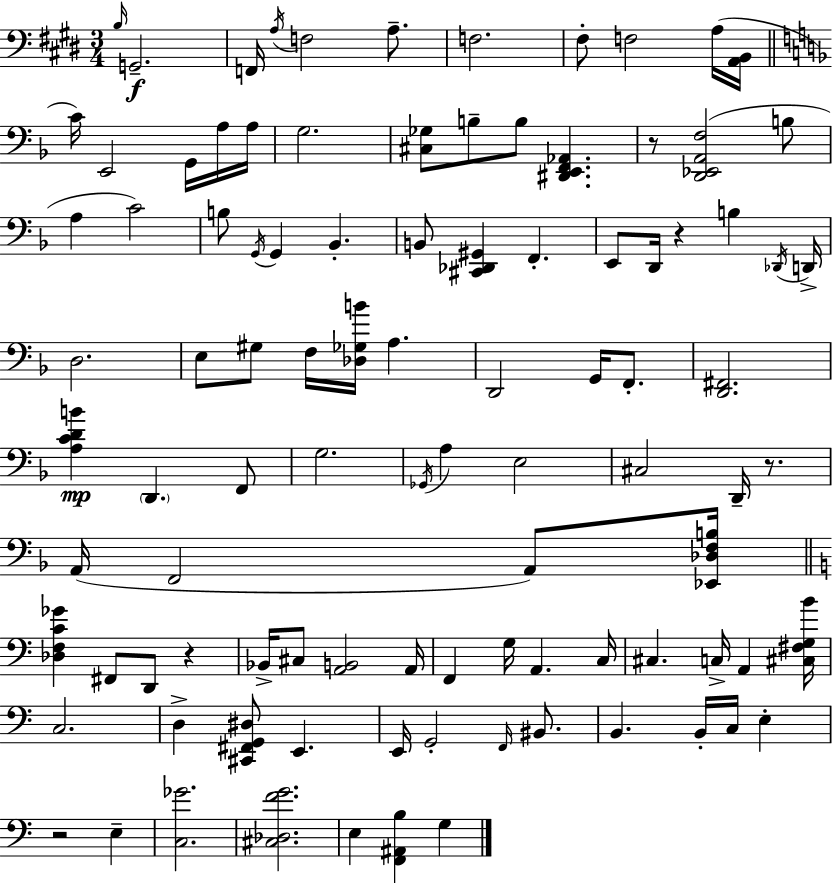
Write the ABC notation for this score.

X:1
T:
M:3/4
L:1/8
K:E clef=bass
{B,/2} !f!!tenuto!=G,,6 | =F,,/2 {/A,/2} =F,4 !tenuto!A,3/2 | =F,6 | .F, =F,4 (A,/2 [A,,B,,]/2 ||
K:Dm clef=bass
C/2) E,,4 G,,/2 A,/2 A,/2 | G,6 | [^C,_G,] !tenuto!=B, =B, [^D,,E,,F,,_A,,]3 | z ([D,,_E,,A,,F,]4 =B, |
A,2 C4) | =B, {/G,,/2} G,,2 ._B,,3 | =B,, [^C,,_D,,^G,,]2 .F,,3 | E,, D,,/2 z2 =B,2 {/_D,,/2} !accent!=D,,/2 |
D,6 | E, ^G, F,/2 [_D,_G,=B]/2 A,3 | D,,4 G,,/2 .F,,3/2 | [D,,^F,,]6 |
!mp![A,CD=B]2 D,,3 F,, | G,6 | {/_G,,/2} A,2 E,4 | ^C,4 !tenuto!D,,/2 z3/2 |
(A,,/2 F,,4 A,,) [_E,,_D,F,=B,]/2 ||
K:C clef=bass
[_D,F,C_G]2 ^F,, =D,, z2 | !accent!_B,,/2 ^C, [A,,=B,,]4 A,,/2 | F,,2 G,/2 A,,3 C,/2 | ^C,3 !accent!=C,/2 A,,2 [^C,^F,G,B]/2 |
C,6 | !accent!D,2 [^C,,^F,,G,,^D,] E,,3 | E,,/2 .G,,4 {F,,/2} ^B,,3/2 | B,,3 .B,,/2 C,/2 .E,2 |
z4 !tenuto!E,2 | [C,_G]6 | [^C,_D,FG]6 | E,2 [F,,^A,,B,]2 G,2 |]